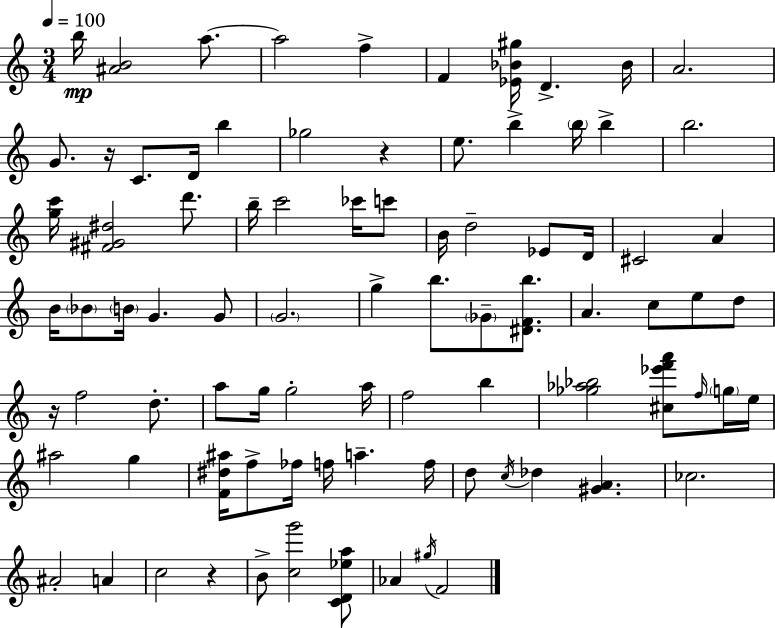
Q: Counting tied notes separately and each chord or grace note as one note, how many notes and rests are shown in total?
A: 86